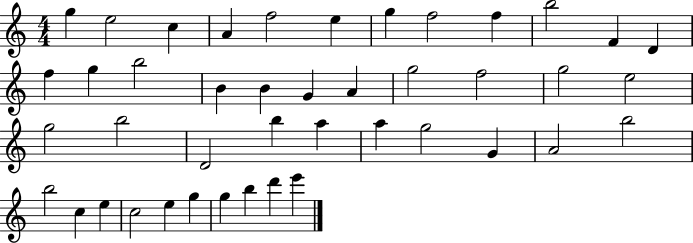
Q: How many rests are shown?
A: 0